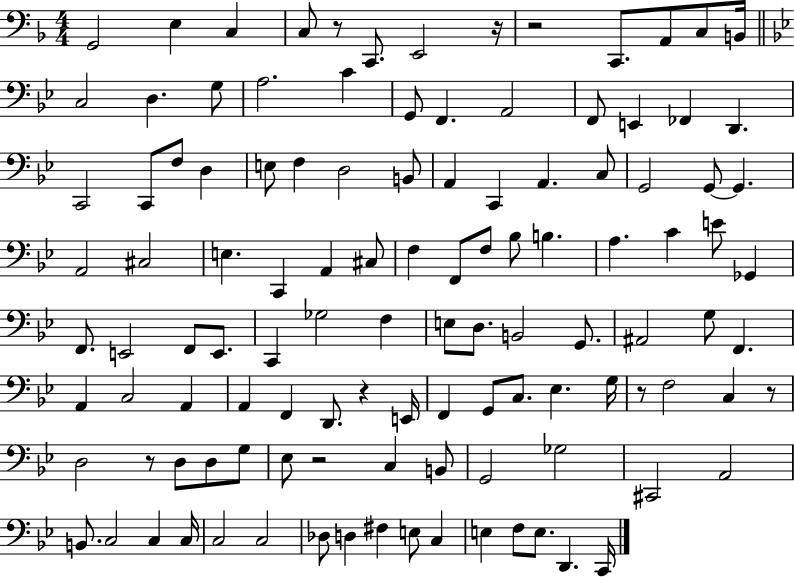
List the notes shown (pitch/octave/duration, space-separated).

G2/h E3/q C3/q C3/e R/e C2/e. E2/h R/s R/h C2/e. A2/e C3/e B2/s C3/h D3/q. G3/e A3/h. C4/q G2/e F2/q. A2/h F2/e E2/q Fb2/q D2/q. C2/h C2/e F3/e D3/q E3/e F3/q D3/h B2/e A2/q C2/q A2/q. C3/e G2/h G2/e G2/q. A2/h C#3/h E3/q. C2/q A2/q C#3/e F3/q F2/e F3/e Bb3/e B3/q. A3/q. C4/q E4/e Gb2/q F2/e. E2/h F2/e E2/e. C2/q Gb3/h F3/q E3/e D3/e. B2/h G2/e. A#2/h G3/e F2/q. A2/q C3/h A2/q A2/q F2/q D2/e. R/q E2/s F2/q G2/e C3/e. Eb3/q. G3/s R/e F3/h C3/q R/e D3/h R/e D3/e D3/e G3/e Eb3/e R/h C3/q B2/e G2/h Gb3/h C#2/h A2/h B2/e. C3/h C3/q C3/s C3/h C3/h Db3/e D3/q F#3/q E3/e C3/q E3/q F3/e E3/e. D2/q. C2/s